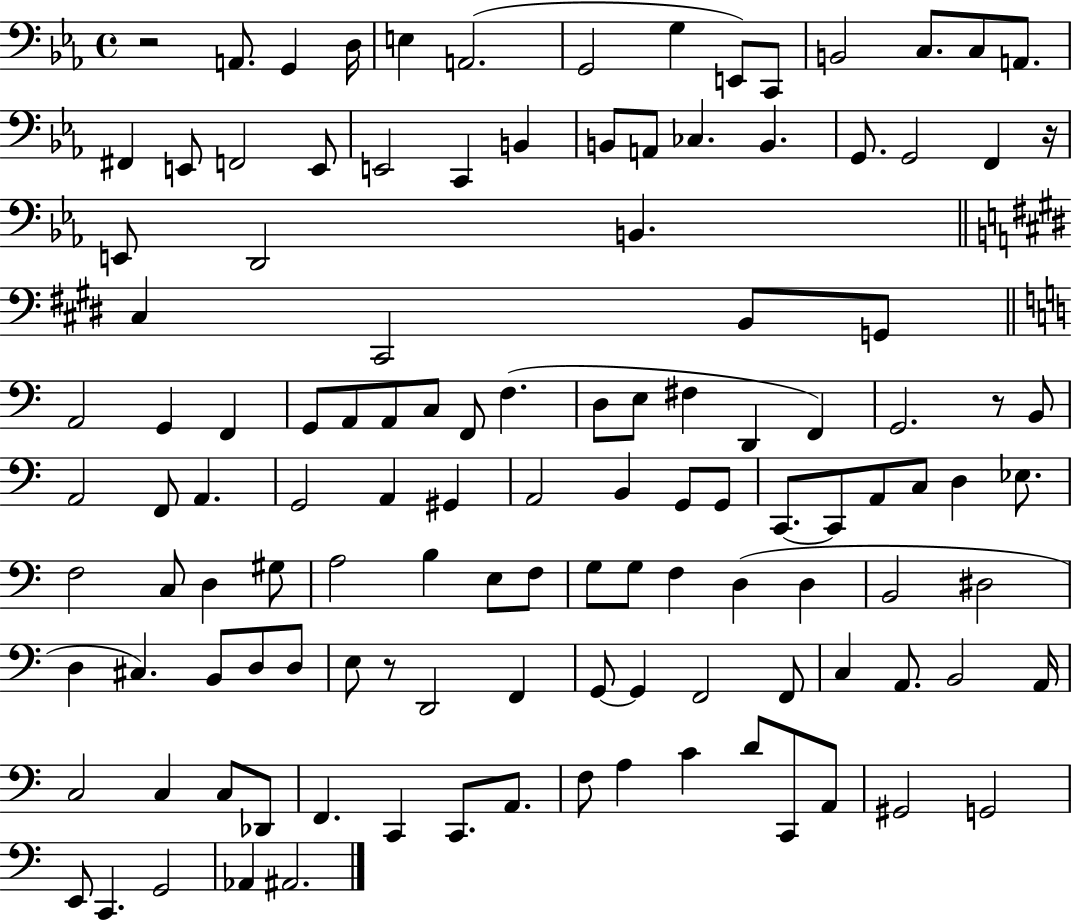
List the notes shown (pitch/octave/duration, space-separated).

R/h A2/e. G2/q D3/s E3/q A2/h. G2/h G3/q E2/e C2/e B2/h C3/e. C3/e A2/e. F#2/q E2/e F2/h E2/e E2/h C2/q B2/q B2/e A2/e Cb3/q. B2/q. G2/e. G2/h F2/q R/s E2/e D2/h B2/q. C#3/q C#2/h B2/e G2/e A2/h G2/q F2/q G2/e A2/e A2/e C3/e F2/e F3/q. D3/e E3/e F#3/q D2/q F2/q G2/h. R/e B2/e A2/h F2/e A2/q. G2/h A2/q G#2/q A2/h B2/q G2/e G2/e C2/e. C2/e A2/e C3/e D3/q Eb3/e. F3/h C3/e D3/q G#3/e A3/h B3/q E3/e F3/e G3/e G3/e F3/q D3/q D3/q B2/h D#3/h D3/q C#3/q. B2/e D3/e D3/e E3/e R/e D2/h F2/q G2/e G2/q F2/h F2/e C3/q A2/e. B2/h A2/s C3/h C3/q C3/e Db2/e F2/q. C2/q C2/e. A2/e. F3/e A3/q C4/q D4/e C2/e A2/e G#2/h G2/h E2/e C2/q. G2/h Ab2/q A#2/h.